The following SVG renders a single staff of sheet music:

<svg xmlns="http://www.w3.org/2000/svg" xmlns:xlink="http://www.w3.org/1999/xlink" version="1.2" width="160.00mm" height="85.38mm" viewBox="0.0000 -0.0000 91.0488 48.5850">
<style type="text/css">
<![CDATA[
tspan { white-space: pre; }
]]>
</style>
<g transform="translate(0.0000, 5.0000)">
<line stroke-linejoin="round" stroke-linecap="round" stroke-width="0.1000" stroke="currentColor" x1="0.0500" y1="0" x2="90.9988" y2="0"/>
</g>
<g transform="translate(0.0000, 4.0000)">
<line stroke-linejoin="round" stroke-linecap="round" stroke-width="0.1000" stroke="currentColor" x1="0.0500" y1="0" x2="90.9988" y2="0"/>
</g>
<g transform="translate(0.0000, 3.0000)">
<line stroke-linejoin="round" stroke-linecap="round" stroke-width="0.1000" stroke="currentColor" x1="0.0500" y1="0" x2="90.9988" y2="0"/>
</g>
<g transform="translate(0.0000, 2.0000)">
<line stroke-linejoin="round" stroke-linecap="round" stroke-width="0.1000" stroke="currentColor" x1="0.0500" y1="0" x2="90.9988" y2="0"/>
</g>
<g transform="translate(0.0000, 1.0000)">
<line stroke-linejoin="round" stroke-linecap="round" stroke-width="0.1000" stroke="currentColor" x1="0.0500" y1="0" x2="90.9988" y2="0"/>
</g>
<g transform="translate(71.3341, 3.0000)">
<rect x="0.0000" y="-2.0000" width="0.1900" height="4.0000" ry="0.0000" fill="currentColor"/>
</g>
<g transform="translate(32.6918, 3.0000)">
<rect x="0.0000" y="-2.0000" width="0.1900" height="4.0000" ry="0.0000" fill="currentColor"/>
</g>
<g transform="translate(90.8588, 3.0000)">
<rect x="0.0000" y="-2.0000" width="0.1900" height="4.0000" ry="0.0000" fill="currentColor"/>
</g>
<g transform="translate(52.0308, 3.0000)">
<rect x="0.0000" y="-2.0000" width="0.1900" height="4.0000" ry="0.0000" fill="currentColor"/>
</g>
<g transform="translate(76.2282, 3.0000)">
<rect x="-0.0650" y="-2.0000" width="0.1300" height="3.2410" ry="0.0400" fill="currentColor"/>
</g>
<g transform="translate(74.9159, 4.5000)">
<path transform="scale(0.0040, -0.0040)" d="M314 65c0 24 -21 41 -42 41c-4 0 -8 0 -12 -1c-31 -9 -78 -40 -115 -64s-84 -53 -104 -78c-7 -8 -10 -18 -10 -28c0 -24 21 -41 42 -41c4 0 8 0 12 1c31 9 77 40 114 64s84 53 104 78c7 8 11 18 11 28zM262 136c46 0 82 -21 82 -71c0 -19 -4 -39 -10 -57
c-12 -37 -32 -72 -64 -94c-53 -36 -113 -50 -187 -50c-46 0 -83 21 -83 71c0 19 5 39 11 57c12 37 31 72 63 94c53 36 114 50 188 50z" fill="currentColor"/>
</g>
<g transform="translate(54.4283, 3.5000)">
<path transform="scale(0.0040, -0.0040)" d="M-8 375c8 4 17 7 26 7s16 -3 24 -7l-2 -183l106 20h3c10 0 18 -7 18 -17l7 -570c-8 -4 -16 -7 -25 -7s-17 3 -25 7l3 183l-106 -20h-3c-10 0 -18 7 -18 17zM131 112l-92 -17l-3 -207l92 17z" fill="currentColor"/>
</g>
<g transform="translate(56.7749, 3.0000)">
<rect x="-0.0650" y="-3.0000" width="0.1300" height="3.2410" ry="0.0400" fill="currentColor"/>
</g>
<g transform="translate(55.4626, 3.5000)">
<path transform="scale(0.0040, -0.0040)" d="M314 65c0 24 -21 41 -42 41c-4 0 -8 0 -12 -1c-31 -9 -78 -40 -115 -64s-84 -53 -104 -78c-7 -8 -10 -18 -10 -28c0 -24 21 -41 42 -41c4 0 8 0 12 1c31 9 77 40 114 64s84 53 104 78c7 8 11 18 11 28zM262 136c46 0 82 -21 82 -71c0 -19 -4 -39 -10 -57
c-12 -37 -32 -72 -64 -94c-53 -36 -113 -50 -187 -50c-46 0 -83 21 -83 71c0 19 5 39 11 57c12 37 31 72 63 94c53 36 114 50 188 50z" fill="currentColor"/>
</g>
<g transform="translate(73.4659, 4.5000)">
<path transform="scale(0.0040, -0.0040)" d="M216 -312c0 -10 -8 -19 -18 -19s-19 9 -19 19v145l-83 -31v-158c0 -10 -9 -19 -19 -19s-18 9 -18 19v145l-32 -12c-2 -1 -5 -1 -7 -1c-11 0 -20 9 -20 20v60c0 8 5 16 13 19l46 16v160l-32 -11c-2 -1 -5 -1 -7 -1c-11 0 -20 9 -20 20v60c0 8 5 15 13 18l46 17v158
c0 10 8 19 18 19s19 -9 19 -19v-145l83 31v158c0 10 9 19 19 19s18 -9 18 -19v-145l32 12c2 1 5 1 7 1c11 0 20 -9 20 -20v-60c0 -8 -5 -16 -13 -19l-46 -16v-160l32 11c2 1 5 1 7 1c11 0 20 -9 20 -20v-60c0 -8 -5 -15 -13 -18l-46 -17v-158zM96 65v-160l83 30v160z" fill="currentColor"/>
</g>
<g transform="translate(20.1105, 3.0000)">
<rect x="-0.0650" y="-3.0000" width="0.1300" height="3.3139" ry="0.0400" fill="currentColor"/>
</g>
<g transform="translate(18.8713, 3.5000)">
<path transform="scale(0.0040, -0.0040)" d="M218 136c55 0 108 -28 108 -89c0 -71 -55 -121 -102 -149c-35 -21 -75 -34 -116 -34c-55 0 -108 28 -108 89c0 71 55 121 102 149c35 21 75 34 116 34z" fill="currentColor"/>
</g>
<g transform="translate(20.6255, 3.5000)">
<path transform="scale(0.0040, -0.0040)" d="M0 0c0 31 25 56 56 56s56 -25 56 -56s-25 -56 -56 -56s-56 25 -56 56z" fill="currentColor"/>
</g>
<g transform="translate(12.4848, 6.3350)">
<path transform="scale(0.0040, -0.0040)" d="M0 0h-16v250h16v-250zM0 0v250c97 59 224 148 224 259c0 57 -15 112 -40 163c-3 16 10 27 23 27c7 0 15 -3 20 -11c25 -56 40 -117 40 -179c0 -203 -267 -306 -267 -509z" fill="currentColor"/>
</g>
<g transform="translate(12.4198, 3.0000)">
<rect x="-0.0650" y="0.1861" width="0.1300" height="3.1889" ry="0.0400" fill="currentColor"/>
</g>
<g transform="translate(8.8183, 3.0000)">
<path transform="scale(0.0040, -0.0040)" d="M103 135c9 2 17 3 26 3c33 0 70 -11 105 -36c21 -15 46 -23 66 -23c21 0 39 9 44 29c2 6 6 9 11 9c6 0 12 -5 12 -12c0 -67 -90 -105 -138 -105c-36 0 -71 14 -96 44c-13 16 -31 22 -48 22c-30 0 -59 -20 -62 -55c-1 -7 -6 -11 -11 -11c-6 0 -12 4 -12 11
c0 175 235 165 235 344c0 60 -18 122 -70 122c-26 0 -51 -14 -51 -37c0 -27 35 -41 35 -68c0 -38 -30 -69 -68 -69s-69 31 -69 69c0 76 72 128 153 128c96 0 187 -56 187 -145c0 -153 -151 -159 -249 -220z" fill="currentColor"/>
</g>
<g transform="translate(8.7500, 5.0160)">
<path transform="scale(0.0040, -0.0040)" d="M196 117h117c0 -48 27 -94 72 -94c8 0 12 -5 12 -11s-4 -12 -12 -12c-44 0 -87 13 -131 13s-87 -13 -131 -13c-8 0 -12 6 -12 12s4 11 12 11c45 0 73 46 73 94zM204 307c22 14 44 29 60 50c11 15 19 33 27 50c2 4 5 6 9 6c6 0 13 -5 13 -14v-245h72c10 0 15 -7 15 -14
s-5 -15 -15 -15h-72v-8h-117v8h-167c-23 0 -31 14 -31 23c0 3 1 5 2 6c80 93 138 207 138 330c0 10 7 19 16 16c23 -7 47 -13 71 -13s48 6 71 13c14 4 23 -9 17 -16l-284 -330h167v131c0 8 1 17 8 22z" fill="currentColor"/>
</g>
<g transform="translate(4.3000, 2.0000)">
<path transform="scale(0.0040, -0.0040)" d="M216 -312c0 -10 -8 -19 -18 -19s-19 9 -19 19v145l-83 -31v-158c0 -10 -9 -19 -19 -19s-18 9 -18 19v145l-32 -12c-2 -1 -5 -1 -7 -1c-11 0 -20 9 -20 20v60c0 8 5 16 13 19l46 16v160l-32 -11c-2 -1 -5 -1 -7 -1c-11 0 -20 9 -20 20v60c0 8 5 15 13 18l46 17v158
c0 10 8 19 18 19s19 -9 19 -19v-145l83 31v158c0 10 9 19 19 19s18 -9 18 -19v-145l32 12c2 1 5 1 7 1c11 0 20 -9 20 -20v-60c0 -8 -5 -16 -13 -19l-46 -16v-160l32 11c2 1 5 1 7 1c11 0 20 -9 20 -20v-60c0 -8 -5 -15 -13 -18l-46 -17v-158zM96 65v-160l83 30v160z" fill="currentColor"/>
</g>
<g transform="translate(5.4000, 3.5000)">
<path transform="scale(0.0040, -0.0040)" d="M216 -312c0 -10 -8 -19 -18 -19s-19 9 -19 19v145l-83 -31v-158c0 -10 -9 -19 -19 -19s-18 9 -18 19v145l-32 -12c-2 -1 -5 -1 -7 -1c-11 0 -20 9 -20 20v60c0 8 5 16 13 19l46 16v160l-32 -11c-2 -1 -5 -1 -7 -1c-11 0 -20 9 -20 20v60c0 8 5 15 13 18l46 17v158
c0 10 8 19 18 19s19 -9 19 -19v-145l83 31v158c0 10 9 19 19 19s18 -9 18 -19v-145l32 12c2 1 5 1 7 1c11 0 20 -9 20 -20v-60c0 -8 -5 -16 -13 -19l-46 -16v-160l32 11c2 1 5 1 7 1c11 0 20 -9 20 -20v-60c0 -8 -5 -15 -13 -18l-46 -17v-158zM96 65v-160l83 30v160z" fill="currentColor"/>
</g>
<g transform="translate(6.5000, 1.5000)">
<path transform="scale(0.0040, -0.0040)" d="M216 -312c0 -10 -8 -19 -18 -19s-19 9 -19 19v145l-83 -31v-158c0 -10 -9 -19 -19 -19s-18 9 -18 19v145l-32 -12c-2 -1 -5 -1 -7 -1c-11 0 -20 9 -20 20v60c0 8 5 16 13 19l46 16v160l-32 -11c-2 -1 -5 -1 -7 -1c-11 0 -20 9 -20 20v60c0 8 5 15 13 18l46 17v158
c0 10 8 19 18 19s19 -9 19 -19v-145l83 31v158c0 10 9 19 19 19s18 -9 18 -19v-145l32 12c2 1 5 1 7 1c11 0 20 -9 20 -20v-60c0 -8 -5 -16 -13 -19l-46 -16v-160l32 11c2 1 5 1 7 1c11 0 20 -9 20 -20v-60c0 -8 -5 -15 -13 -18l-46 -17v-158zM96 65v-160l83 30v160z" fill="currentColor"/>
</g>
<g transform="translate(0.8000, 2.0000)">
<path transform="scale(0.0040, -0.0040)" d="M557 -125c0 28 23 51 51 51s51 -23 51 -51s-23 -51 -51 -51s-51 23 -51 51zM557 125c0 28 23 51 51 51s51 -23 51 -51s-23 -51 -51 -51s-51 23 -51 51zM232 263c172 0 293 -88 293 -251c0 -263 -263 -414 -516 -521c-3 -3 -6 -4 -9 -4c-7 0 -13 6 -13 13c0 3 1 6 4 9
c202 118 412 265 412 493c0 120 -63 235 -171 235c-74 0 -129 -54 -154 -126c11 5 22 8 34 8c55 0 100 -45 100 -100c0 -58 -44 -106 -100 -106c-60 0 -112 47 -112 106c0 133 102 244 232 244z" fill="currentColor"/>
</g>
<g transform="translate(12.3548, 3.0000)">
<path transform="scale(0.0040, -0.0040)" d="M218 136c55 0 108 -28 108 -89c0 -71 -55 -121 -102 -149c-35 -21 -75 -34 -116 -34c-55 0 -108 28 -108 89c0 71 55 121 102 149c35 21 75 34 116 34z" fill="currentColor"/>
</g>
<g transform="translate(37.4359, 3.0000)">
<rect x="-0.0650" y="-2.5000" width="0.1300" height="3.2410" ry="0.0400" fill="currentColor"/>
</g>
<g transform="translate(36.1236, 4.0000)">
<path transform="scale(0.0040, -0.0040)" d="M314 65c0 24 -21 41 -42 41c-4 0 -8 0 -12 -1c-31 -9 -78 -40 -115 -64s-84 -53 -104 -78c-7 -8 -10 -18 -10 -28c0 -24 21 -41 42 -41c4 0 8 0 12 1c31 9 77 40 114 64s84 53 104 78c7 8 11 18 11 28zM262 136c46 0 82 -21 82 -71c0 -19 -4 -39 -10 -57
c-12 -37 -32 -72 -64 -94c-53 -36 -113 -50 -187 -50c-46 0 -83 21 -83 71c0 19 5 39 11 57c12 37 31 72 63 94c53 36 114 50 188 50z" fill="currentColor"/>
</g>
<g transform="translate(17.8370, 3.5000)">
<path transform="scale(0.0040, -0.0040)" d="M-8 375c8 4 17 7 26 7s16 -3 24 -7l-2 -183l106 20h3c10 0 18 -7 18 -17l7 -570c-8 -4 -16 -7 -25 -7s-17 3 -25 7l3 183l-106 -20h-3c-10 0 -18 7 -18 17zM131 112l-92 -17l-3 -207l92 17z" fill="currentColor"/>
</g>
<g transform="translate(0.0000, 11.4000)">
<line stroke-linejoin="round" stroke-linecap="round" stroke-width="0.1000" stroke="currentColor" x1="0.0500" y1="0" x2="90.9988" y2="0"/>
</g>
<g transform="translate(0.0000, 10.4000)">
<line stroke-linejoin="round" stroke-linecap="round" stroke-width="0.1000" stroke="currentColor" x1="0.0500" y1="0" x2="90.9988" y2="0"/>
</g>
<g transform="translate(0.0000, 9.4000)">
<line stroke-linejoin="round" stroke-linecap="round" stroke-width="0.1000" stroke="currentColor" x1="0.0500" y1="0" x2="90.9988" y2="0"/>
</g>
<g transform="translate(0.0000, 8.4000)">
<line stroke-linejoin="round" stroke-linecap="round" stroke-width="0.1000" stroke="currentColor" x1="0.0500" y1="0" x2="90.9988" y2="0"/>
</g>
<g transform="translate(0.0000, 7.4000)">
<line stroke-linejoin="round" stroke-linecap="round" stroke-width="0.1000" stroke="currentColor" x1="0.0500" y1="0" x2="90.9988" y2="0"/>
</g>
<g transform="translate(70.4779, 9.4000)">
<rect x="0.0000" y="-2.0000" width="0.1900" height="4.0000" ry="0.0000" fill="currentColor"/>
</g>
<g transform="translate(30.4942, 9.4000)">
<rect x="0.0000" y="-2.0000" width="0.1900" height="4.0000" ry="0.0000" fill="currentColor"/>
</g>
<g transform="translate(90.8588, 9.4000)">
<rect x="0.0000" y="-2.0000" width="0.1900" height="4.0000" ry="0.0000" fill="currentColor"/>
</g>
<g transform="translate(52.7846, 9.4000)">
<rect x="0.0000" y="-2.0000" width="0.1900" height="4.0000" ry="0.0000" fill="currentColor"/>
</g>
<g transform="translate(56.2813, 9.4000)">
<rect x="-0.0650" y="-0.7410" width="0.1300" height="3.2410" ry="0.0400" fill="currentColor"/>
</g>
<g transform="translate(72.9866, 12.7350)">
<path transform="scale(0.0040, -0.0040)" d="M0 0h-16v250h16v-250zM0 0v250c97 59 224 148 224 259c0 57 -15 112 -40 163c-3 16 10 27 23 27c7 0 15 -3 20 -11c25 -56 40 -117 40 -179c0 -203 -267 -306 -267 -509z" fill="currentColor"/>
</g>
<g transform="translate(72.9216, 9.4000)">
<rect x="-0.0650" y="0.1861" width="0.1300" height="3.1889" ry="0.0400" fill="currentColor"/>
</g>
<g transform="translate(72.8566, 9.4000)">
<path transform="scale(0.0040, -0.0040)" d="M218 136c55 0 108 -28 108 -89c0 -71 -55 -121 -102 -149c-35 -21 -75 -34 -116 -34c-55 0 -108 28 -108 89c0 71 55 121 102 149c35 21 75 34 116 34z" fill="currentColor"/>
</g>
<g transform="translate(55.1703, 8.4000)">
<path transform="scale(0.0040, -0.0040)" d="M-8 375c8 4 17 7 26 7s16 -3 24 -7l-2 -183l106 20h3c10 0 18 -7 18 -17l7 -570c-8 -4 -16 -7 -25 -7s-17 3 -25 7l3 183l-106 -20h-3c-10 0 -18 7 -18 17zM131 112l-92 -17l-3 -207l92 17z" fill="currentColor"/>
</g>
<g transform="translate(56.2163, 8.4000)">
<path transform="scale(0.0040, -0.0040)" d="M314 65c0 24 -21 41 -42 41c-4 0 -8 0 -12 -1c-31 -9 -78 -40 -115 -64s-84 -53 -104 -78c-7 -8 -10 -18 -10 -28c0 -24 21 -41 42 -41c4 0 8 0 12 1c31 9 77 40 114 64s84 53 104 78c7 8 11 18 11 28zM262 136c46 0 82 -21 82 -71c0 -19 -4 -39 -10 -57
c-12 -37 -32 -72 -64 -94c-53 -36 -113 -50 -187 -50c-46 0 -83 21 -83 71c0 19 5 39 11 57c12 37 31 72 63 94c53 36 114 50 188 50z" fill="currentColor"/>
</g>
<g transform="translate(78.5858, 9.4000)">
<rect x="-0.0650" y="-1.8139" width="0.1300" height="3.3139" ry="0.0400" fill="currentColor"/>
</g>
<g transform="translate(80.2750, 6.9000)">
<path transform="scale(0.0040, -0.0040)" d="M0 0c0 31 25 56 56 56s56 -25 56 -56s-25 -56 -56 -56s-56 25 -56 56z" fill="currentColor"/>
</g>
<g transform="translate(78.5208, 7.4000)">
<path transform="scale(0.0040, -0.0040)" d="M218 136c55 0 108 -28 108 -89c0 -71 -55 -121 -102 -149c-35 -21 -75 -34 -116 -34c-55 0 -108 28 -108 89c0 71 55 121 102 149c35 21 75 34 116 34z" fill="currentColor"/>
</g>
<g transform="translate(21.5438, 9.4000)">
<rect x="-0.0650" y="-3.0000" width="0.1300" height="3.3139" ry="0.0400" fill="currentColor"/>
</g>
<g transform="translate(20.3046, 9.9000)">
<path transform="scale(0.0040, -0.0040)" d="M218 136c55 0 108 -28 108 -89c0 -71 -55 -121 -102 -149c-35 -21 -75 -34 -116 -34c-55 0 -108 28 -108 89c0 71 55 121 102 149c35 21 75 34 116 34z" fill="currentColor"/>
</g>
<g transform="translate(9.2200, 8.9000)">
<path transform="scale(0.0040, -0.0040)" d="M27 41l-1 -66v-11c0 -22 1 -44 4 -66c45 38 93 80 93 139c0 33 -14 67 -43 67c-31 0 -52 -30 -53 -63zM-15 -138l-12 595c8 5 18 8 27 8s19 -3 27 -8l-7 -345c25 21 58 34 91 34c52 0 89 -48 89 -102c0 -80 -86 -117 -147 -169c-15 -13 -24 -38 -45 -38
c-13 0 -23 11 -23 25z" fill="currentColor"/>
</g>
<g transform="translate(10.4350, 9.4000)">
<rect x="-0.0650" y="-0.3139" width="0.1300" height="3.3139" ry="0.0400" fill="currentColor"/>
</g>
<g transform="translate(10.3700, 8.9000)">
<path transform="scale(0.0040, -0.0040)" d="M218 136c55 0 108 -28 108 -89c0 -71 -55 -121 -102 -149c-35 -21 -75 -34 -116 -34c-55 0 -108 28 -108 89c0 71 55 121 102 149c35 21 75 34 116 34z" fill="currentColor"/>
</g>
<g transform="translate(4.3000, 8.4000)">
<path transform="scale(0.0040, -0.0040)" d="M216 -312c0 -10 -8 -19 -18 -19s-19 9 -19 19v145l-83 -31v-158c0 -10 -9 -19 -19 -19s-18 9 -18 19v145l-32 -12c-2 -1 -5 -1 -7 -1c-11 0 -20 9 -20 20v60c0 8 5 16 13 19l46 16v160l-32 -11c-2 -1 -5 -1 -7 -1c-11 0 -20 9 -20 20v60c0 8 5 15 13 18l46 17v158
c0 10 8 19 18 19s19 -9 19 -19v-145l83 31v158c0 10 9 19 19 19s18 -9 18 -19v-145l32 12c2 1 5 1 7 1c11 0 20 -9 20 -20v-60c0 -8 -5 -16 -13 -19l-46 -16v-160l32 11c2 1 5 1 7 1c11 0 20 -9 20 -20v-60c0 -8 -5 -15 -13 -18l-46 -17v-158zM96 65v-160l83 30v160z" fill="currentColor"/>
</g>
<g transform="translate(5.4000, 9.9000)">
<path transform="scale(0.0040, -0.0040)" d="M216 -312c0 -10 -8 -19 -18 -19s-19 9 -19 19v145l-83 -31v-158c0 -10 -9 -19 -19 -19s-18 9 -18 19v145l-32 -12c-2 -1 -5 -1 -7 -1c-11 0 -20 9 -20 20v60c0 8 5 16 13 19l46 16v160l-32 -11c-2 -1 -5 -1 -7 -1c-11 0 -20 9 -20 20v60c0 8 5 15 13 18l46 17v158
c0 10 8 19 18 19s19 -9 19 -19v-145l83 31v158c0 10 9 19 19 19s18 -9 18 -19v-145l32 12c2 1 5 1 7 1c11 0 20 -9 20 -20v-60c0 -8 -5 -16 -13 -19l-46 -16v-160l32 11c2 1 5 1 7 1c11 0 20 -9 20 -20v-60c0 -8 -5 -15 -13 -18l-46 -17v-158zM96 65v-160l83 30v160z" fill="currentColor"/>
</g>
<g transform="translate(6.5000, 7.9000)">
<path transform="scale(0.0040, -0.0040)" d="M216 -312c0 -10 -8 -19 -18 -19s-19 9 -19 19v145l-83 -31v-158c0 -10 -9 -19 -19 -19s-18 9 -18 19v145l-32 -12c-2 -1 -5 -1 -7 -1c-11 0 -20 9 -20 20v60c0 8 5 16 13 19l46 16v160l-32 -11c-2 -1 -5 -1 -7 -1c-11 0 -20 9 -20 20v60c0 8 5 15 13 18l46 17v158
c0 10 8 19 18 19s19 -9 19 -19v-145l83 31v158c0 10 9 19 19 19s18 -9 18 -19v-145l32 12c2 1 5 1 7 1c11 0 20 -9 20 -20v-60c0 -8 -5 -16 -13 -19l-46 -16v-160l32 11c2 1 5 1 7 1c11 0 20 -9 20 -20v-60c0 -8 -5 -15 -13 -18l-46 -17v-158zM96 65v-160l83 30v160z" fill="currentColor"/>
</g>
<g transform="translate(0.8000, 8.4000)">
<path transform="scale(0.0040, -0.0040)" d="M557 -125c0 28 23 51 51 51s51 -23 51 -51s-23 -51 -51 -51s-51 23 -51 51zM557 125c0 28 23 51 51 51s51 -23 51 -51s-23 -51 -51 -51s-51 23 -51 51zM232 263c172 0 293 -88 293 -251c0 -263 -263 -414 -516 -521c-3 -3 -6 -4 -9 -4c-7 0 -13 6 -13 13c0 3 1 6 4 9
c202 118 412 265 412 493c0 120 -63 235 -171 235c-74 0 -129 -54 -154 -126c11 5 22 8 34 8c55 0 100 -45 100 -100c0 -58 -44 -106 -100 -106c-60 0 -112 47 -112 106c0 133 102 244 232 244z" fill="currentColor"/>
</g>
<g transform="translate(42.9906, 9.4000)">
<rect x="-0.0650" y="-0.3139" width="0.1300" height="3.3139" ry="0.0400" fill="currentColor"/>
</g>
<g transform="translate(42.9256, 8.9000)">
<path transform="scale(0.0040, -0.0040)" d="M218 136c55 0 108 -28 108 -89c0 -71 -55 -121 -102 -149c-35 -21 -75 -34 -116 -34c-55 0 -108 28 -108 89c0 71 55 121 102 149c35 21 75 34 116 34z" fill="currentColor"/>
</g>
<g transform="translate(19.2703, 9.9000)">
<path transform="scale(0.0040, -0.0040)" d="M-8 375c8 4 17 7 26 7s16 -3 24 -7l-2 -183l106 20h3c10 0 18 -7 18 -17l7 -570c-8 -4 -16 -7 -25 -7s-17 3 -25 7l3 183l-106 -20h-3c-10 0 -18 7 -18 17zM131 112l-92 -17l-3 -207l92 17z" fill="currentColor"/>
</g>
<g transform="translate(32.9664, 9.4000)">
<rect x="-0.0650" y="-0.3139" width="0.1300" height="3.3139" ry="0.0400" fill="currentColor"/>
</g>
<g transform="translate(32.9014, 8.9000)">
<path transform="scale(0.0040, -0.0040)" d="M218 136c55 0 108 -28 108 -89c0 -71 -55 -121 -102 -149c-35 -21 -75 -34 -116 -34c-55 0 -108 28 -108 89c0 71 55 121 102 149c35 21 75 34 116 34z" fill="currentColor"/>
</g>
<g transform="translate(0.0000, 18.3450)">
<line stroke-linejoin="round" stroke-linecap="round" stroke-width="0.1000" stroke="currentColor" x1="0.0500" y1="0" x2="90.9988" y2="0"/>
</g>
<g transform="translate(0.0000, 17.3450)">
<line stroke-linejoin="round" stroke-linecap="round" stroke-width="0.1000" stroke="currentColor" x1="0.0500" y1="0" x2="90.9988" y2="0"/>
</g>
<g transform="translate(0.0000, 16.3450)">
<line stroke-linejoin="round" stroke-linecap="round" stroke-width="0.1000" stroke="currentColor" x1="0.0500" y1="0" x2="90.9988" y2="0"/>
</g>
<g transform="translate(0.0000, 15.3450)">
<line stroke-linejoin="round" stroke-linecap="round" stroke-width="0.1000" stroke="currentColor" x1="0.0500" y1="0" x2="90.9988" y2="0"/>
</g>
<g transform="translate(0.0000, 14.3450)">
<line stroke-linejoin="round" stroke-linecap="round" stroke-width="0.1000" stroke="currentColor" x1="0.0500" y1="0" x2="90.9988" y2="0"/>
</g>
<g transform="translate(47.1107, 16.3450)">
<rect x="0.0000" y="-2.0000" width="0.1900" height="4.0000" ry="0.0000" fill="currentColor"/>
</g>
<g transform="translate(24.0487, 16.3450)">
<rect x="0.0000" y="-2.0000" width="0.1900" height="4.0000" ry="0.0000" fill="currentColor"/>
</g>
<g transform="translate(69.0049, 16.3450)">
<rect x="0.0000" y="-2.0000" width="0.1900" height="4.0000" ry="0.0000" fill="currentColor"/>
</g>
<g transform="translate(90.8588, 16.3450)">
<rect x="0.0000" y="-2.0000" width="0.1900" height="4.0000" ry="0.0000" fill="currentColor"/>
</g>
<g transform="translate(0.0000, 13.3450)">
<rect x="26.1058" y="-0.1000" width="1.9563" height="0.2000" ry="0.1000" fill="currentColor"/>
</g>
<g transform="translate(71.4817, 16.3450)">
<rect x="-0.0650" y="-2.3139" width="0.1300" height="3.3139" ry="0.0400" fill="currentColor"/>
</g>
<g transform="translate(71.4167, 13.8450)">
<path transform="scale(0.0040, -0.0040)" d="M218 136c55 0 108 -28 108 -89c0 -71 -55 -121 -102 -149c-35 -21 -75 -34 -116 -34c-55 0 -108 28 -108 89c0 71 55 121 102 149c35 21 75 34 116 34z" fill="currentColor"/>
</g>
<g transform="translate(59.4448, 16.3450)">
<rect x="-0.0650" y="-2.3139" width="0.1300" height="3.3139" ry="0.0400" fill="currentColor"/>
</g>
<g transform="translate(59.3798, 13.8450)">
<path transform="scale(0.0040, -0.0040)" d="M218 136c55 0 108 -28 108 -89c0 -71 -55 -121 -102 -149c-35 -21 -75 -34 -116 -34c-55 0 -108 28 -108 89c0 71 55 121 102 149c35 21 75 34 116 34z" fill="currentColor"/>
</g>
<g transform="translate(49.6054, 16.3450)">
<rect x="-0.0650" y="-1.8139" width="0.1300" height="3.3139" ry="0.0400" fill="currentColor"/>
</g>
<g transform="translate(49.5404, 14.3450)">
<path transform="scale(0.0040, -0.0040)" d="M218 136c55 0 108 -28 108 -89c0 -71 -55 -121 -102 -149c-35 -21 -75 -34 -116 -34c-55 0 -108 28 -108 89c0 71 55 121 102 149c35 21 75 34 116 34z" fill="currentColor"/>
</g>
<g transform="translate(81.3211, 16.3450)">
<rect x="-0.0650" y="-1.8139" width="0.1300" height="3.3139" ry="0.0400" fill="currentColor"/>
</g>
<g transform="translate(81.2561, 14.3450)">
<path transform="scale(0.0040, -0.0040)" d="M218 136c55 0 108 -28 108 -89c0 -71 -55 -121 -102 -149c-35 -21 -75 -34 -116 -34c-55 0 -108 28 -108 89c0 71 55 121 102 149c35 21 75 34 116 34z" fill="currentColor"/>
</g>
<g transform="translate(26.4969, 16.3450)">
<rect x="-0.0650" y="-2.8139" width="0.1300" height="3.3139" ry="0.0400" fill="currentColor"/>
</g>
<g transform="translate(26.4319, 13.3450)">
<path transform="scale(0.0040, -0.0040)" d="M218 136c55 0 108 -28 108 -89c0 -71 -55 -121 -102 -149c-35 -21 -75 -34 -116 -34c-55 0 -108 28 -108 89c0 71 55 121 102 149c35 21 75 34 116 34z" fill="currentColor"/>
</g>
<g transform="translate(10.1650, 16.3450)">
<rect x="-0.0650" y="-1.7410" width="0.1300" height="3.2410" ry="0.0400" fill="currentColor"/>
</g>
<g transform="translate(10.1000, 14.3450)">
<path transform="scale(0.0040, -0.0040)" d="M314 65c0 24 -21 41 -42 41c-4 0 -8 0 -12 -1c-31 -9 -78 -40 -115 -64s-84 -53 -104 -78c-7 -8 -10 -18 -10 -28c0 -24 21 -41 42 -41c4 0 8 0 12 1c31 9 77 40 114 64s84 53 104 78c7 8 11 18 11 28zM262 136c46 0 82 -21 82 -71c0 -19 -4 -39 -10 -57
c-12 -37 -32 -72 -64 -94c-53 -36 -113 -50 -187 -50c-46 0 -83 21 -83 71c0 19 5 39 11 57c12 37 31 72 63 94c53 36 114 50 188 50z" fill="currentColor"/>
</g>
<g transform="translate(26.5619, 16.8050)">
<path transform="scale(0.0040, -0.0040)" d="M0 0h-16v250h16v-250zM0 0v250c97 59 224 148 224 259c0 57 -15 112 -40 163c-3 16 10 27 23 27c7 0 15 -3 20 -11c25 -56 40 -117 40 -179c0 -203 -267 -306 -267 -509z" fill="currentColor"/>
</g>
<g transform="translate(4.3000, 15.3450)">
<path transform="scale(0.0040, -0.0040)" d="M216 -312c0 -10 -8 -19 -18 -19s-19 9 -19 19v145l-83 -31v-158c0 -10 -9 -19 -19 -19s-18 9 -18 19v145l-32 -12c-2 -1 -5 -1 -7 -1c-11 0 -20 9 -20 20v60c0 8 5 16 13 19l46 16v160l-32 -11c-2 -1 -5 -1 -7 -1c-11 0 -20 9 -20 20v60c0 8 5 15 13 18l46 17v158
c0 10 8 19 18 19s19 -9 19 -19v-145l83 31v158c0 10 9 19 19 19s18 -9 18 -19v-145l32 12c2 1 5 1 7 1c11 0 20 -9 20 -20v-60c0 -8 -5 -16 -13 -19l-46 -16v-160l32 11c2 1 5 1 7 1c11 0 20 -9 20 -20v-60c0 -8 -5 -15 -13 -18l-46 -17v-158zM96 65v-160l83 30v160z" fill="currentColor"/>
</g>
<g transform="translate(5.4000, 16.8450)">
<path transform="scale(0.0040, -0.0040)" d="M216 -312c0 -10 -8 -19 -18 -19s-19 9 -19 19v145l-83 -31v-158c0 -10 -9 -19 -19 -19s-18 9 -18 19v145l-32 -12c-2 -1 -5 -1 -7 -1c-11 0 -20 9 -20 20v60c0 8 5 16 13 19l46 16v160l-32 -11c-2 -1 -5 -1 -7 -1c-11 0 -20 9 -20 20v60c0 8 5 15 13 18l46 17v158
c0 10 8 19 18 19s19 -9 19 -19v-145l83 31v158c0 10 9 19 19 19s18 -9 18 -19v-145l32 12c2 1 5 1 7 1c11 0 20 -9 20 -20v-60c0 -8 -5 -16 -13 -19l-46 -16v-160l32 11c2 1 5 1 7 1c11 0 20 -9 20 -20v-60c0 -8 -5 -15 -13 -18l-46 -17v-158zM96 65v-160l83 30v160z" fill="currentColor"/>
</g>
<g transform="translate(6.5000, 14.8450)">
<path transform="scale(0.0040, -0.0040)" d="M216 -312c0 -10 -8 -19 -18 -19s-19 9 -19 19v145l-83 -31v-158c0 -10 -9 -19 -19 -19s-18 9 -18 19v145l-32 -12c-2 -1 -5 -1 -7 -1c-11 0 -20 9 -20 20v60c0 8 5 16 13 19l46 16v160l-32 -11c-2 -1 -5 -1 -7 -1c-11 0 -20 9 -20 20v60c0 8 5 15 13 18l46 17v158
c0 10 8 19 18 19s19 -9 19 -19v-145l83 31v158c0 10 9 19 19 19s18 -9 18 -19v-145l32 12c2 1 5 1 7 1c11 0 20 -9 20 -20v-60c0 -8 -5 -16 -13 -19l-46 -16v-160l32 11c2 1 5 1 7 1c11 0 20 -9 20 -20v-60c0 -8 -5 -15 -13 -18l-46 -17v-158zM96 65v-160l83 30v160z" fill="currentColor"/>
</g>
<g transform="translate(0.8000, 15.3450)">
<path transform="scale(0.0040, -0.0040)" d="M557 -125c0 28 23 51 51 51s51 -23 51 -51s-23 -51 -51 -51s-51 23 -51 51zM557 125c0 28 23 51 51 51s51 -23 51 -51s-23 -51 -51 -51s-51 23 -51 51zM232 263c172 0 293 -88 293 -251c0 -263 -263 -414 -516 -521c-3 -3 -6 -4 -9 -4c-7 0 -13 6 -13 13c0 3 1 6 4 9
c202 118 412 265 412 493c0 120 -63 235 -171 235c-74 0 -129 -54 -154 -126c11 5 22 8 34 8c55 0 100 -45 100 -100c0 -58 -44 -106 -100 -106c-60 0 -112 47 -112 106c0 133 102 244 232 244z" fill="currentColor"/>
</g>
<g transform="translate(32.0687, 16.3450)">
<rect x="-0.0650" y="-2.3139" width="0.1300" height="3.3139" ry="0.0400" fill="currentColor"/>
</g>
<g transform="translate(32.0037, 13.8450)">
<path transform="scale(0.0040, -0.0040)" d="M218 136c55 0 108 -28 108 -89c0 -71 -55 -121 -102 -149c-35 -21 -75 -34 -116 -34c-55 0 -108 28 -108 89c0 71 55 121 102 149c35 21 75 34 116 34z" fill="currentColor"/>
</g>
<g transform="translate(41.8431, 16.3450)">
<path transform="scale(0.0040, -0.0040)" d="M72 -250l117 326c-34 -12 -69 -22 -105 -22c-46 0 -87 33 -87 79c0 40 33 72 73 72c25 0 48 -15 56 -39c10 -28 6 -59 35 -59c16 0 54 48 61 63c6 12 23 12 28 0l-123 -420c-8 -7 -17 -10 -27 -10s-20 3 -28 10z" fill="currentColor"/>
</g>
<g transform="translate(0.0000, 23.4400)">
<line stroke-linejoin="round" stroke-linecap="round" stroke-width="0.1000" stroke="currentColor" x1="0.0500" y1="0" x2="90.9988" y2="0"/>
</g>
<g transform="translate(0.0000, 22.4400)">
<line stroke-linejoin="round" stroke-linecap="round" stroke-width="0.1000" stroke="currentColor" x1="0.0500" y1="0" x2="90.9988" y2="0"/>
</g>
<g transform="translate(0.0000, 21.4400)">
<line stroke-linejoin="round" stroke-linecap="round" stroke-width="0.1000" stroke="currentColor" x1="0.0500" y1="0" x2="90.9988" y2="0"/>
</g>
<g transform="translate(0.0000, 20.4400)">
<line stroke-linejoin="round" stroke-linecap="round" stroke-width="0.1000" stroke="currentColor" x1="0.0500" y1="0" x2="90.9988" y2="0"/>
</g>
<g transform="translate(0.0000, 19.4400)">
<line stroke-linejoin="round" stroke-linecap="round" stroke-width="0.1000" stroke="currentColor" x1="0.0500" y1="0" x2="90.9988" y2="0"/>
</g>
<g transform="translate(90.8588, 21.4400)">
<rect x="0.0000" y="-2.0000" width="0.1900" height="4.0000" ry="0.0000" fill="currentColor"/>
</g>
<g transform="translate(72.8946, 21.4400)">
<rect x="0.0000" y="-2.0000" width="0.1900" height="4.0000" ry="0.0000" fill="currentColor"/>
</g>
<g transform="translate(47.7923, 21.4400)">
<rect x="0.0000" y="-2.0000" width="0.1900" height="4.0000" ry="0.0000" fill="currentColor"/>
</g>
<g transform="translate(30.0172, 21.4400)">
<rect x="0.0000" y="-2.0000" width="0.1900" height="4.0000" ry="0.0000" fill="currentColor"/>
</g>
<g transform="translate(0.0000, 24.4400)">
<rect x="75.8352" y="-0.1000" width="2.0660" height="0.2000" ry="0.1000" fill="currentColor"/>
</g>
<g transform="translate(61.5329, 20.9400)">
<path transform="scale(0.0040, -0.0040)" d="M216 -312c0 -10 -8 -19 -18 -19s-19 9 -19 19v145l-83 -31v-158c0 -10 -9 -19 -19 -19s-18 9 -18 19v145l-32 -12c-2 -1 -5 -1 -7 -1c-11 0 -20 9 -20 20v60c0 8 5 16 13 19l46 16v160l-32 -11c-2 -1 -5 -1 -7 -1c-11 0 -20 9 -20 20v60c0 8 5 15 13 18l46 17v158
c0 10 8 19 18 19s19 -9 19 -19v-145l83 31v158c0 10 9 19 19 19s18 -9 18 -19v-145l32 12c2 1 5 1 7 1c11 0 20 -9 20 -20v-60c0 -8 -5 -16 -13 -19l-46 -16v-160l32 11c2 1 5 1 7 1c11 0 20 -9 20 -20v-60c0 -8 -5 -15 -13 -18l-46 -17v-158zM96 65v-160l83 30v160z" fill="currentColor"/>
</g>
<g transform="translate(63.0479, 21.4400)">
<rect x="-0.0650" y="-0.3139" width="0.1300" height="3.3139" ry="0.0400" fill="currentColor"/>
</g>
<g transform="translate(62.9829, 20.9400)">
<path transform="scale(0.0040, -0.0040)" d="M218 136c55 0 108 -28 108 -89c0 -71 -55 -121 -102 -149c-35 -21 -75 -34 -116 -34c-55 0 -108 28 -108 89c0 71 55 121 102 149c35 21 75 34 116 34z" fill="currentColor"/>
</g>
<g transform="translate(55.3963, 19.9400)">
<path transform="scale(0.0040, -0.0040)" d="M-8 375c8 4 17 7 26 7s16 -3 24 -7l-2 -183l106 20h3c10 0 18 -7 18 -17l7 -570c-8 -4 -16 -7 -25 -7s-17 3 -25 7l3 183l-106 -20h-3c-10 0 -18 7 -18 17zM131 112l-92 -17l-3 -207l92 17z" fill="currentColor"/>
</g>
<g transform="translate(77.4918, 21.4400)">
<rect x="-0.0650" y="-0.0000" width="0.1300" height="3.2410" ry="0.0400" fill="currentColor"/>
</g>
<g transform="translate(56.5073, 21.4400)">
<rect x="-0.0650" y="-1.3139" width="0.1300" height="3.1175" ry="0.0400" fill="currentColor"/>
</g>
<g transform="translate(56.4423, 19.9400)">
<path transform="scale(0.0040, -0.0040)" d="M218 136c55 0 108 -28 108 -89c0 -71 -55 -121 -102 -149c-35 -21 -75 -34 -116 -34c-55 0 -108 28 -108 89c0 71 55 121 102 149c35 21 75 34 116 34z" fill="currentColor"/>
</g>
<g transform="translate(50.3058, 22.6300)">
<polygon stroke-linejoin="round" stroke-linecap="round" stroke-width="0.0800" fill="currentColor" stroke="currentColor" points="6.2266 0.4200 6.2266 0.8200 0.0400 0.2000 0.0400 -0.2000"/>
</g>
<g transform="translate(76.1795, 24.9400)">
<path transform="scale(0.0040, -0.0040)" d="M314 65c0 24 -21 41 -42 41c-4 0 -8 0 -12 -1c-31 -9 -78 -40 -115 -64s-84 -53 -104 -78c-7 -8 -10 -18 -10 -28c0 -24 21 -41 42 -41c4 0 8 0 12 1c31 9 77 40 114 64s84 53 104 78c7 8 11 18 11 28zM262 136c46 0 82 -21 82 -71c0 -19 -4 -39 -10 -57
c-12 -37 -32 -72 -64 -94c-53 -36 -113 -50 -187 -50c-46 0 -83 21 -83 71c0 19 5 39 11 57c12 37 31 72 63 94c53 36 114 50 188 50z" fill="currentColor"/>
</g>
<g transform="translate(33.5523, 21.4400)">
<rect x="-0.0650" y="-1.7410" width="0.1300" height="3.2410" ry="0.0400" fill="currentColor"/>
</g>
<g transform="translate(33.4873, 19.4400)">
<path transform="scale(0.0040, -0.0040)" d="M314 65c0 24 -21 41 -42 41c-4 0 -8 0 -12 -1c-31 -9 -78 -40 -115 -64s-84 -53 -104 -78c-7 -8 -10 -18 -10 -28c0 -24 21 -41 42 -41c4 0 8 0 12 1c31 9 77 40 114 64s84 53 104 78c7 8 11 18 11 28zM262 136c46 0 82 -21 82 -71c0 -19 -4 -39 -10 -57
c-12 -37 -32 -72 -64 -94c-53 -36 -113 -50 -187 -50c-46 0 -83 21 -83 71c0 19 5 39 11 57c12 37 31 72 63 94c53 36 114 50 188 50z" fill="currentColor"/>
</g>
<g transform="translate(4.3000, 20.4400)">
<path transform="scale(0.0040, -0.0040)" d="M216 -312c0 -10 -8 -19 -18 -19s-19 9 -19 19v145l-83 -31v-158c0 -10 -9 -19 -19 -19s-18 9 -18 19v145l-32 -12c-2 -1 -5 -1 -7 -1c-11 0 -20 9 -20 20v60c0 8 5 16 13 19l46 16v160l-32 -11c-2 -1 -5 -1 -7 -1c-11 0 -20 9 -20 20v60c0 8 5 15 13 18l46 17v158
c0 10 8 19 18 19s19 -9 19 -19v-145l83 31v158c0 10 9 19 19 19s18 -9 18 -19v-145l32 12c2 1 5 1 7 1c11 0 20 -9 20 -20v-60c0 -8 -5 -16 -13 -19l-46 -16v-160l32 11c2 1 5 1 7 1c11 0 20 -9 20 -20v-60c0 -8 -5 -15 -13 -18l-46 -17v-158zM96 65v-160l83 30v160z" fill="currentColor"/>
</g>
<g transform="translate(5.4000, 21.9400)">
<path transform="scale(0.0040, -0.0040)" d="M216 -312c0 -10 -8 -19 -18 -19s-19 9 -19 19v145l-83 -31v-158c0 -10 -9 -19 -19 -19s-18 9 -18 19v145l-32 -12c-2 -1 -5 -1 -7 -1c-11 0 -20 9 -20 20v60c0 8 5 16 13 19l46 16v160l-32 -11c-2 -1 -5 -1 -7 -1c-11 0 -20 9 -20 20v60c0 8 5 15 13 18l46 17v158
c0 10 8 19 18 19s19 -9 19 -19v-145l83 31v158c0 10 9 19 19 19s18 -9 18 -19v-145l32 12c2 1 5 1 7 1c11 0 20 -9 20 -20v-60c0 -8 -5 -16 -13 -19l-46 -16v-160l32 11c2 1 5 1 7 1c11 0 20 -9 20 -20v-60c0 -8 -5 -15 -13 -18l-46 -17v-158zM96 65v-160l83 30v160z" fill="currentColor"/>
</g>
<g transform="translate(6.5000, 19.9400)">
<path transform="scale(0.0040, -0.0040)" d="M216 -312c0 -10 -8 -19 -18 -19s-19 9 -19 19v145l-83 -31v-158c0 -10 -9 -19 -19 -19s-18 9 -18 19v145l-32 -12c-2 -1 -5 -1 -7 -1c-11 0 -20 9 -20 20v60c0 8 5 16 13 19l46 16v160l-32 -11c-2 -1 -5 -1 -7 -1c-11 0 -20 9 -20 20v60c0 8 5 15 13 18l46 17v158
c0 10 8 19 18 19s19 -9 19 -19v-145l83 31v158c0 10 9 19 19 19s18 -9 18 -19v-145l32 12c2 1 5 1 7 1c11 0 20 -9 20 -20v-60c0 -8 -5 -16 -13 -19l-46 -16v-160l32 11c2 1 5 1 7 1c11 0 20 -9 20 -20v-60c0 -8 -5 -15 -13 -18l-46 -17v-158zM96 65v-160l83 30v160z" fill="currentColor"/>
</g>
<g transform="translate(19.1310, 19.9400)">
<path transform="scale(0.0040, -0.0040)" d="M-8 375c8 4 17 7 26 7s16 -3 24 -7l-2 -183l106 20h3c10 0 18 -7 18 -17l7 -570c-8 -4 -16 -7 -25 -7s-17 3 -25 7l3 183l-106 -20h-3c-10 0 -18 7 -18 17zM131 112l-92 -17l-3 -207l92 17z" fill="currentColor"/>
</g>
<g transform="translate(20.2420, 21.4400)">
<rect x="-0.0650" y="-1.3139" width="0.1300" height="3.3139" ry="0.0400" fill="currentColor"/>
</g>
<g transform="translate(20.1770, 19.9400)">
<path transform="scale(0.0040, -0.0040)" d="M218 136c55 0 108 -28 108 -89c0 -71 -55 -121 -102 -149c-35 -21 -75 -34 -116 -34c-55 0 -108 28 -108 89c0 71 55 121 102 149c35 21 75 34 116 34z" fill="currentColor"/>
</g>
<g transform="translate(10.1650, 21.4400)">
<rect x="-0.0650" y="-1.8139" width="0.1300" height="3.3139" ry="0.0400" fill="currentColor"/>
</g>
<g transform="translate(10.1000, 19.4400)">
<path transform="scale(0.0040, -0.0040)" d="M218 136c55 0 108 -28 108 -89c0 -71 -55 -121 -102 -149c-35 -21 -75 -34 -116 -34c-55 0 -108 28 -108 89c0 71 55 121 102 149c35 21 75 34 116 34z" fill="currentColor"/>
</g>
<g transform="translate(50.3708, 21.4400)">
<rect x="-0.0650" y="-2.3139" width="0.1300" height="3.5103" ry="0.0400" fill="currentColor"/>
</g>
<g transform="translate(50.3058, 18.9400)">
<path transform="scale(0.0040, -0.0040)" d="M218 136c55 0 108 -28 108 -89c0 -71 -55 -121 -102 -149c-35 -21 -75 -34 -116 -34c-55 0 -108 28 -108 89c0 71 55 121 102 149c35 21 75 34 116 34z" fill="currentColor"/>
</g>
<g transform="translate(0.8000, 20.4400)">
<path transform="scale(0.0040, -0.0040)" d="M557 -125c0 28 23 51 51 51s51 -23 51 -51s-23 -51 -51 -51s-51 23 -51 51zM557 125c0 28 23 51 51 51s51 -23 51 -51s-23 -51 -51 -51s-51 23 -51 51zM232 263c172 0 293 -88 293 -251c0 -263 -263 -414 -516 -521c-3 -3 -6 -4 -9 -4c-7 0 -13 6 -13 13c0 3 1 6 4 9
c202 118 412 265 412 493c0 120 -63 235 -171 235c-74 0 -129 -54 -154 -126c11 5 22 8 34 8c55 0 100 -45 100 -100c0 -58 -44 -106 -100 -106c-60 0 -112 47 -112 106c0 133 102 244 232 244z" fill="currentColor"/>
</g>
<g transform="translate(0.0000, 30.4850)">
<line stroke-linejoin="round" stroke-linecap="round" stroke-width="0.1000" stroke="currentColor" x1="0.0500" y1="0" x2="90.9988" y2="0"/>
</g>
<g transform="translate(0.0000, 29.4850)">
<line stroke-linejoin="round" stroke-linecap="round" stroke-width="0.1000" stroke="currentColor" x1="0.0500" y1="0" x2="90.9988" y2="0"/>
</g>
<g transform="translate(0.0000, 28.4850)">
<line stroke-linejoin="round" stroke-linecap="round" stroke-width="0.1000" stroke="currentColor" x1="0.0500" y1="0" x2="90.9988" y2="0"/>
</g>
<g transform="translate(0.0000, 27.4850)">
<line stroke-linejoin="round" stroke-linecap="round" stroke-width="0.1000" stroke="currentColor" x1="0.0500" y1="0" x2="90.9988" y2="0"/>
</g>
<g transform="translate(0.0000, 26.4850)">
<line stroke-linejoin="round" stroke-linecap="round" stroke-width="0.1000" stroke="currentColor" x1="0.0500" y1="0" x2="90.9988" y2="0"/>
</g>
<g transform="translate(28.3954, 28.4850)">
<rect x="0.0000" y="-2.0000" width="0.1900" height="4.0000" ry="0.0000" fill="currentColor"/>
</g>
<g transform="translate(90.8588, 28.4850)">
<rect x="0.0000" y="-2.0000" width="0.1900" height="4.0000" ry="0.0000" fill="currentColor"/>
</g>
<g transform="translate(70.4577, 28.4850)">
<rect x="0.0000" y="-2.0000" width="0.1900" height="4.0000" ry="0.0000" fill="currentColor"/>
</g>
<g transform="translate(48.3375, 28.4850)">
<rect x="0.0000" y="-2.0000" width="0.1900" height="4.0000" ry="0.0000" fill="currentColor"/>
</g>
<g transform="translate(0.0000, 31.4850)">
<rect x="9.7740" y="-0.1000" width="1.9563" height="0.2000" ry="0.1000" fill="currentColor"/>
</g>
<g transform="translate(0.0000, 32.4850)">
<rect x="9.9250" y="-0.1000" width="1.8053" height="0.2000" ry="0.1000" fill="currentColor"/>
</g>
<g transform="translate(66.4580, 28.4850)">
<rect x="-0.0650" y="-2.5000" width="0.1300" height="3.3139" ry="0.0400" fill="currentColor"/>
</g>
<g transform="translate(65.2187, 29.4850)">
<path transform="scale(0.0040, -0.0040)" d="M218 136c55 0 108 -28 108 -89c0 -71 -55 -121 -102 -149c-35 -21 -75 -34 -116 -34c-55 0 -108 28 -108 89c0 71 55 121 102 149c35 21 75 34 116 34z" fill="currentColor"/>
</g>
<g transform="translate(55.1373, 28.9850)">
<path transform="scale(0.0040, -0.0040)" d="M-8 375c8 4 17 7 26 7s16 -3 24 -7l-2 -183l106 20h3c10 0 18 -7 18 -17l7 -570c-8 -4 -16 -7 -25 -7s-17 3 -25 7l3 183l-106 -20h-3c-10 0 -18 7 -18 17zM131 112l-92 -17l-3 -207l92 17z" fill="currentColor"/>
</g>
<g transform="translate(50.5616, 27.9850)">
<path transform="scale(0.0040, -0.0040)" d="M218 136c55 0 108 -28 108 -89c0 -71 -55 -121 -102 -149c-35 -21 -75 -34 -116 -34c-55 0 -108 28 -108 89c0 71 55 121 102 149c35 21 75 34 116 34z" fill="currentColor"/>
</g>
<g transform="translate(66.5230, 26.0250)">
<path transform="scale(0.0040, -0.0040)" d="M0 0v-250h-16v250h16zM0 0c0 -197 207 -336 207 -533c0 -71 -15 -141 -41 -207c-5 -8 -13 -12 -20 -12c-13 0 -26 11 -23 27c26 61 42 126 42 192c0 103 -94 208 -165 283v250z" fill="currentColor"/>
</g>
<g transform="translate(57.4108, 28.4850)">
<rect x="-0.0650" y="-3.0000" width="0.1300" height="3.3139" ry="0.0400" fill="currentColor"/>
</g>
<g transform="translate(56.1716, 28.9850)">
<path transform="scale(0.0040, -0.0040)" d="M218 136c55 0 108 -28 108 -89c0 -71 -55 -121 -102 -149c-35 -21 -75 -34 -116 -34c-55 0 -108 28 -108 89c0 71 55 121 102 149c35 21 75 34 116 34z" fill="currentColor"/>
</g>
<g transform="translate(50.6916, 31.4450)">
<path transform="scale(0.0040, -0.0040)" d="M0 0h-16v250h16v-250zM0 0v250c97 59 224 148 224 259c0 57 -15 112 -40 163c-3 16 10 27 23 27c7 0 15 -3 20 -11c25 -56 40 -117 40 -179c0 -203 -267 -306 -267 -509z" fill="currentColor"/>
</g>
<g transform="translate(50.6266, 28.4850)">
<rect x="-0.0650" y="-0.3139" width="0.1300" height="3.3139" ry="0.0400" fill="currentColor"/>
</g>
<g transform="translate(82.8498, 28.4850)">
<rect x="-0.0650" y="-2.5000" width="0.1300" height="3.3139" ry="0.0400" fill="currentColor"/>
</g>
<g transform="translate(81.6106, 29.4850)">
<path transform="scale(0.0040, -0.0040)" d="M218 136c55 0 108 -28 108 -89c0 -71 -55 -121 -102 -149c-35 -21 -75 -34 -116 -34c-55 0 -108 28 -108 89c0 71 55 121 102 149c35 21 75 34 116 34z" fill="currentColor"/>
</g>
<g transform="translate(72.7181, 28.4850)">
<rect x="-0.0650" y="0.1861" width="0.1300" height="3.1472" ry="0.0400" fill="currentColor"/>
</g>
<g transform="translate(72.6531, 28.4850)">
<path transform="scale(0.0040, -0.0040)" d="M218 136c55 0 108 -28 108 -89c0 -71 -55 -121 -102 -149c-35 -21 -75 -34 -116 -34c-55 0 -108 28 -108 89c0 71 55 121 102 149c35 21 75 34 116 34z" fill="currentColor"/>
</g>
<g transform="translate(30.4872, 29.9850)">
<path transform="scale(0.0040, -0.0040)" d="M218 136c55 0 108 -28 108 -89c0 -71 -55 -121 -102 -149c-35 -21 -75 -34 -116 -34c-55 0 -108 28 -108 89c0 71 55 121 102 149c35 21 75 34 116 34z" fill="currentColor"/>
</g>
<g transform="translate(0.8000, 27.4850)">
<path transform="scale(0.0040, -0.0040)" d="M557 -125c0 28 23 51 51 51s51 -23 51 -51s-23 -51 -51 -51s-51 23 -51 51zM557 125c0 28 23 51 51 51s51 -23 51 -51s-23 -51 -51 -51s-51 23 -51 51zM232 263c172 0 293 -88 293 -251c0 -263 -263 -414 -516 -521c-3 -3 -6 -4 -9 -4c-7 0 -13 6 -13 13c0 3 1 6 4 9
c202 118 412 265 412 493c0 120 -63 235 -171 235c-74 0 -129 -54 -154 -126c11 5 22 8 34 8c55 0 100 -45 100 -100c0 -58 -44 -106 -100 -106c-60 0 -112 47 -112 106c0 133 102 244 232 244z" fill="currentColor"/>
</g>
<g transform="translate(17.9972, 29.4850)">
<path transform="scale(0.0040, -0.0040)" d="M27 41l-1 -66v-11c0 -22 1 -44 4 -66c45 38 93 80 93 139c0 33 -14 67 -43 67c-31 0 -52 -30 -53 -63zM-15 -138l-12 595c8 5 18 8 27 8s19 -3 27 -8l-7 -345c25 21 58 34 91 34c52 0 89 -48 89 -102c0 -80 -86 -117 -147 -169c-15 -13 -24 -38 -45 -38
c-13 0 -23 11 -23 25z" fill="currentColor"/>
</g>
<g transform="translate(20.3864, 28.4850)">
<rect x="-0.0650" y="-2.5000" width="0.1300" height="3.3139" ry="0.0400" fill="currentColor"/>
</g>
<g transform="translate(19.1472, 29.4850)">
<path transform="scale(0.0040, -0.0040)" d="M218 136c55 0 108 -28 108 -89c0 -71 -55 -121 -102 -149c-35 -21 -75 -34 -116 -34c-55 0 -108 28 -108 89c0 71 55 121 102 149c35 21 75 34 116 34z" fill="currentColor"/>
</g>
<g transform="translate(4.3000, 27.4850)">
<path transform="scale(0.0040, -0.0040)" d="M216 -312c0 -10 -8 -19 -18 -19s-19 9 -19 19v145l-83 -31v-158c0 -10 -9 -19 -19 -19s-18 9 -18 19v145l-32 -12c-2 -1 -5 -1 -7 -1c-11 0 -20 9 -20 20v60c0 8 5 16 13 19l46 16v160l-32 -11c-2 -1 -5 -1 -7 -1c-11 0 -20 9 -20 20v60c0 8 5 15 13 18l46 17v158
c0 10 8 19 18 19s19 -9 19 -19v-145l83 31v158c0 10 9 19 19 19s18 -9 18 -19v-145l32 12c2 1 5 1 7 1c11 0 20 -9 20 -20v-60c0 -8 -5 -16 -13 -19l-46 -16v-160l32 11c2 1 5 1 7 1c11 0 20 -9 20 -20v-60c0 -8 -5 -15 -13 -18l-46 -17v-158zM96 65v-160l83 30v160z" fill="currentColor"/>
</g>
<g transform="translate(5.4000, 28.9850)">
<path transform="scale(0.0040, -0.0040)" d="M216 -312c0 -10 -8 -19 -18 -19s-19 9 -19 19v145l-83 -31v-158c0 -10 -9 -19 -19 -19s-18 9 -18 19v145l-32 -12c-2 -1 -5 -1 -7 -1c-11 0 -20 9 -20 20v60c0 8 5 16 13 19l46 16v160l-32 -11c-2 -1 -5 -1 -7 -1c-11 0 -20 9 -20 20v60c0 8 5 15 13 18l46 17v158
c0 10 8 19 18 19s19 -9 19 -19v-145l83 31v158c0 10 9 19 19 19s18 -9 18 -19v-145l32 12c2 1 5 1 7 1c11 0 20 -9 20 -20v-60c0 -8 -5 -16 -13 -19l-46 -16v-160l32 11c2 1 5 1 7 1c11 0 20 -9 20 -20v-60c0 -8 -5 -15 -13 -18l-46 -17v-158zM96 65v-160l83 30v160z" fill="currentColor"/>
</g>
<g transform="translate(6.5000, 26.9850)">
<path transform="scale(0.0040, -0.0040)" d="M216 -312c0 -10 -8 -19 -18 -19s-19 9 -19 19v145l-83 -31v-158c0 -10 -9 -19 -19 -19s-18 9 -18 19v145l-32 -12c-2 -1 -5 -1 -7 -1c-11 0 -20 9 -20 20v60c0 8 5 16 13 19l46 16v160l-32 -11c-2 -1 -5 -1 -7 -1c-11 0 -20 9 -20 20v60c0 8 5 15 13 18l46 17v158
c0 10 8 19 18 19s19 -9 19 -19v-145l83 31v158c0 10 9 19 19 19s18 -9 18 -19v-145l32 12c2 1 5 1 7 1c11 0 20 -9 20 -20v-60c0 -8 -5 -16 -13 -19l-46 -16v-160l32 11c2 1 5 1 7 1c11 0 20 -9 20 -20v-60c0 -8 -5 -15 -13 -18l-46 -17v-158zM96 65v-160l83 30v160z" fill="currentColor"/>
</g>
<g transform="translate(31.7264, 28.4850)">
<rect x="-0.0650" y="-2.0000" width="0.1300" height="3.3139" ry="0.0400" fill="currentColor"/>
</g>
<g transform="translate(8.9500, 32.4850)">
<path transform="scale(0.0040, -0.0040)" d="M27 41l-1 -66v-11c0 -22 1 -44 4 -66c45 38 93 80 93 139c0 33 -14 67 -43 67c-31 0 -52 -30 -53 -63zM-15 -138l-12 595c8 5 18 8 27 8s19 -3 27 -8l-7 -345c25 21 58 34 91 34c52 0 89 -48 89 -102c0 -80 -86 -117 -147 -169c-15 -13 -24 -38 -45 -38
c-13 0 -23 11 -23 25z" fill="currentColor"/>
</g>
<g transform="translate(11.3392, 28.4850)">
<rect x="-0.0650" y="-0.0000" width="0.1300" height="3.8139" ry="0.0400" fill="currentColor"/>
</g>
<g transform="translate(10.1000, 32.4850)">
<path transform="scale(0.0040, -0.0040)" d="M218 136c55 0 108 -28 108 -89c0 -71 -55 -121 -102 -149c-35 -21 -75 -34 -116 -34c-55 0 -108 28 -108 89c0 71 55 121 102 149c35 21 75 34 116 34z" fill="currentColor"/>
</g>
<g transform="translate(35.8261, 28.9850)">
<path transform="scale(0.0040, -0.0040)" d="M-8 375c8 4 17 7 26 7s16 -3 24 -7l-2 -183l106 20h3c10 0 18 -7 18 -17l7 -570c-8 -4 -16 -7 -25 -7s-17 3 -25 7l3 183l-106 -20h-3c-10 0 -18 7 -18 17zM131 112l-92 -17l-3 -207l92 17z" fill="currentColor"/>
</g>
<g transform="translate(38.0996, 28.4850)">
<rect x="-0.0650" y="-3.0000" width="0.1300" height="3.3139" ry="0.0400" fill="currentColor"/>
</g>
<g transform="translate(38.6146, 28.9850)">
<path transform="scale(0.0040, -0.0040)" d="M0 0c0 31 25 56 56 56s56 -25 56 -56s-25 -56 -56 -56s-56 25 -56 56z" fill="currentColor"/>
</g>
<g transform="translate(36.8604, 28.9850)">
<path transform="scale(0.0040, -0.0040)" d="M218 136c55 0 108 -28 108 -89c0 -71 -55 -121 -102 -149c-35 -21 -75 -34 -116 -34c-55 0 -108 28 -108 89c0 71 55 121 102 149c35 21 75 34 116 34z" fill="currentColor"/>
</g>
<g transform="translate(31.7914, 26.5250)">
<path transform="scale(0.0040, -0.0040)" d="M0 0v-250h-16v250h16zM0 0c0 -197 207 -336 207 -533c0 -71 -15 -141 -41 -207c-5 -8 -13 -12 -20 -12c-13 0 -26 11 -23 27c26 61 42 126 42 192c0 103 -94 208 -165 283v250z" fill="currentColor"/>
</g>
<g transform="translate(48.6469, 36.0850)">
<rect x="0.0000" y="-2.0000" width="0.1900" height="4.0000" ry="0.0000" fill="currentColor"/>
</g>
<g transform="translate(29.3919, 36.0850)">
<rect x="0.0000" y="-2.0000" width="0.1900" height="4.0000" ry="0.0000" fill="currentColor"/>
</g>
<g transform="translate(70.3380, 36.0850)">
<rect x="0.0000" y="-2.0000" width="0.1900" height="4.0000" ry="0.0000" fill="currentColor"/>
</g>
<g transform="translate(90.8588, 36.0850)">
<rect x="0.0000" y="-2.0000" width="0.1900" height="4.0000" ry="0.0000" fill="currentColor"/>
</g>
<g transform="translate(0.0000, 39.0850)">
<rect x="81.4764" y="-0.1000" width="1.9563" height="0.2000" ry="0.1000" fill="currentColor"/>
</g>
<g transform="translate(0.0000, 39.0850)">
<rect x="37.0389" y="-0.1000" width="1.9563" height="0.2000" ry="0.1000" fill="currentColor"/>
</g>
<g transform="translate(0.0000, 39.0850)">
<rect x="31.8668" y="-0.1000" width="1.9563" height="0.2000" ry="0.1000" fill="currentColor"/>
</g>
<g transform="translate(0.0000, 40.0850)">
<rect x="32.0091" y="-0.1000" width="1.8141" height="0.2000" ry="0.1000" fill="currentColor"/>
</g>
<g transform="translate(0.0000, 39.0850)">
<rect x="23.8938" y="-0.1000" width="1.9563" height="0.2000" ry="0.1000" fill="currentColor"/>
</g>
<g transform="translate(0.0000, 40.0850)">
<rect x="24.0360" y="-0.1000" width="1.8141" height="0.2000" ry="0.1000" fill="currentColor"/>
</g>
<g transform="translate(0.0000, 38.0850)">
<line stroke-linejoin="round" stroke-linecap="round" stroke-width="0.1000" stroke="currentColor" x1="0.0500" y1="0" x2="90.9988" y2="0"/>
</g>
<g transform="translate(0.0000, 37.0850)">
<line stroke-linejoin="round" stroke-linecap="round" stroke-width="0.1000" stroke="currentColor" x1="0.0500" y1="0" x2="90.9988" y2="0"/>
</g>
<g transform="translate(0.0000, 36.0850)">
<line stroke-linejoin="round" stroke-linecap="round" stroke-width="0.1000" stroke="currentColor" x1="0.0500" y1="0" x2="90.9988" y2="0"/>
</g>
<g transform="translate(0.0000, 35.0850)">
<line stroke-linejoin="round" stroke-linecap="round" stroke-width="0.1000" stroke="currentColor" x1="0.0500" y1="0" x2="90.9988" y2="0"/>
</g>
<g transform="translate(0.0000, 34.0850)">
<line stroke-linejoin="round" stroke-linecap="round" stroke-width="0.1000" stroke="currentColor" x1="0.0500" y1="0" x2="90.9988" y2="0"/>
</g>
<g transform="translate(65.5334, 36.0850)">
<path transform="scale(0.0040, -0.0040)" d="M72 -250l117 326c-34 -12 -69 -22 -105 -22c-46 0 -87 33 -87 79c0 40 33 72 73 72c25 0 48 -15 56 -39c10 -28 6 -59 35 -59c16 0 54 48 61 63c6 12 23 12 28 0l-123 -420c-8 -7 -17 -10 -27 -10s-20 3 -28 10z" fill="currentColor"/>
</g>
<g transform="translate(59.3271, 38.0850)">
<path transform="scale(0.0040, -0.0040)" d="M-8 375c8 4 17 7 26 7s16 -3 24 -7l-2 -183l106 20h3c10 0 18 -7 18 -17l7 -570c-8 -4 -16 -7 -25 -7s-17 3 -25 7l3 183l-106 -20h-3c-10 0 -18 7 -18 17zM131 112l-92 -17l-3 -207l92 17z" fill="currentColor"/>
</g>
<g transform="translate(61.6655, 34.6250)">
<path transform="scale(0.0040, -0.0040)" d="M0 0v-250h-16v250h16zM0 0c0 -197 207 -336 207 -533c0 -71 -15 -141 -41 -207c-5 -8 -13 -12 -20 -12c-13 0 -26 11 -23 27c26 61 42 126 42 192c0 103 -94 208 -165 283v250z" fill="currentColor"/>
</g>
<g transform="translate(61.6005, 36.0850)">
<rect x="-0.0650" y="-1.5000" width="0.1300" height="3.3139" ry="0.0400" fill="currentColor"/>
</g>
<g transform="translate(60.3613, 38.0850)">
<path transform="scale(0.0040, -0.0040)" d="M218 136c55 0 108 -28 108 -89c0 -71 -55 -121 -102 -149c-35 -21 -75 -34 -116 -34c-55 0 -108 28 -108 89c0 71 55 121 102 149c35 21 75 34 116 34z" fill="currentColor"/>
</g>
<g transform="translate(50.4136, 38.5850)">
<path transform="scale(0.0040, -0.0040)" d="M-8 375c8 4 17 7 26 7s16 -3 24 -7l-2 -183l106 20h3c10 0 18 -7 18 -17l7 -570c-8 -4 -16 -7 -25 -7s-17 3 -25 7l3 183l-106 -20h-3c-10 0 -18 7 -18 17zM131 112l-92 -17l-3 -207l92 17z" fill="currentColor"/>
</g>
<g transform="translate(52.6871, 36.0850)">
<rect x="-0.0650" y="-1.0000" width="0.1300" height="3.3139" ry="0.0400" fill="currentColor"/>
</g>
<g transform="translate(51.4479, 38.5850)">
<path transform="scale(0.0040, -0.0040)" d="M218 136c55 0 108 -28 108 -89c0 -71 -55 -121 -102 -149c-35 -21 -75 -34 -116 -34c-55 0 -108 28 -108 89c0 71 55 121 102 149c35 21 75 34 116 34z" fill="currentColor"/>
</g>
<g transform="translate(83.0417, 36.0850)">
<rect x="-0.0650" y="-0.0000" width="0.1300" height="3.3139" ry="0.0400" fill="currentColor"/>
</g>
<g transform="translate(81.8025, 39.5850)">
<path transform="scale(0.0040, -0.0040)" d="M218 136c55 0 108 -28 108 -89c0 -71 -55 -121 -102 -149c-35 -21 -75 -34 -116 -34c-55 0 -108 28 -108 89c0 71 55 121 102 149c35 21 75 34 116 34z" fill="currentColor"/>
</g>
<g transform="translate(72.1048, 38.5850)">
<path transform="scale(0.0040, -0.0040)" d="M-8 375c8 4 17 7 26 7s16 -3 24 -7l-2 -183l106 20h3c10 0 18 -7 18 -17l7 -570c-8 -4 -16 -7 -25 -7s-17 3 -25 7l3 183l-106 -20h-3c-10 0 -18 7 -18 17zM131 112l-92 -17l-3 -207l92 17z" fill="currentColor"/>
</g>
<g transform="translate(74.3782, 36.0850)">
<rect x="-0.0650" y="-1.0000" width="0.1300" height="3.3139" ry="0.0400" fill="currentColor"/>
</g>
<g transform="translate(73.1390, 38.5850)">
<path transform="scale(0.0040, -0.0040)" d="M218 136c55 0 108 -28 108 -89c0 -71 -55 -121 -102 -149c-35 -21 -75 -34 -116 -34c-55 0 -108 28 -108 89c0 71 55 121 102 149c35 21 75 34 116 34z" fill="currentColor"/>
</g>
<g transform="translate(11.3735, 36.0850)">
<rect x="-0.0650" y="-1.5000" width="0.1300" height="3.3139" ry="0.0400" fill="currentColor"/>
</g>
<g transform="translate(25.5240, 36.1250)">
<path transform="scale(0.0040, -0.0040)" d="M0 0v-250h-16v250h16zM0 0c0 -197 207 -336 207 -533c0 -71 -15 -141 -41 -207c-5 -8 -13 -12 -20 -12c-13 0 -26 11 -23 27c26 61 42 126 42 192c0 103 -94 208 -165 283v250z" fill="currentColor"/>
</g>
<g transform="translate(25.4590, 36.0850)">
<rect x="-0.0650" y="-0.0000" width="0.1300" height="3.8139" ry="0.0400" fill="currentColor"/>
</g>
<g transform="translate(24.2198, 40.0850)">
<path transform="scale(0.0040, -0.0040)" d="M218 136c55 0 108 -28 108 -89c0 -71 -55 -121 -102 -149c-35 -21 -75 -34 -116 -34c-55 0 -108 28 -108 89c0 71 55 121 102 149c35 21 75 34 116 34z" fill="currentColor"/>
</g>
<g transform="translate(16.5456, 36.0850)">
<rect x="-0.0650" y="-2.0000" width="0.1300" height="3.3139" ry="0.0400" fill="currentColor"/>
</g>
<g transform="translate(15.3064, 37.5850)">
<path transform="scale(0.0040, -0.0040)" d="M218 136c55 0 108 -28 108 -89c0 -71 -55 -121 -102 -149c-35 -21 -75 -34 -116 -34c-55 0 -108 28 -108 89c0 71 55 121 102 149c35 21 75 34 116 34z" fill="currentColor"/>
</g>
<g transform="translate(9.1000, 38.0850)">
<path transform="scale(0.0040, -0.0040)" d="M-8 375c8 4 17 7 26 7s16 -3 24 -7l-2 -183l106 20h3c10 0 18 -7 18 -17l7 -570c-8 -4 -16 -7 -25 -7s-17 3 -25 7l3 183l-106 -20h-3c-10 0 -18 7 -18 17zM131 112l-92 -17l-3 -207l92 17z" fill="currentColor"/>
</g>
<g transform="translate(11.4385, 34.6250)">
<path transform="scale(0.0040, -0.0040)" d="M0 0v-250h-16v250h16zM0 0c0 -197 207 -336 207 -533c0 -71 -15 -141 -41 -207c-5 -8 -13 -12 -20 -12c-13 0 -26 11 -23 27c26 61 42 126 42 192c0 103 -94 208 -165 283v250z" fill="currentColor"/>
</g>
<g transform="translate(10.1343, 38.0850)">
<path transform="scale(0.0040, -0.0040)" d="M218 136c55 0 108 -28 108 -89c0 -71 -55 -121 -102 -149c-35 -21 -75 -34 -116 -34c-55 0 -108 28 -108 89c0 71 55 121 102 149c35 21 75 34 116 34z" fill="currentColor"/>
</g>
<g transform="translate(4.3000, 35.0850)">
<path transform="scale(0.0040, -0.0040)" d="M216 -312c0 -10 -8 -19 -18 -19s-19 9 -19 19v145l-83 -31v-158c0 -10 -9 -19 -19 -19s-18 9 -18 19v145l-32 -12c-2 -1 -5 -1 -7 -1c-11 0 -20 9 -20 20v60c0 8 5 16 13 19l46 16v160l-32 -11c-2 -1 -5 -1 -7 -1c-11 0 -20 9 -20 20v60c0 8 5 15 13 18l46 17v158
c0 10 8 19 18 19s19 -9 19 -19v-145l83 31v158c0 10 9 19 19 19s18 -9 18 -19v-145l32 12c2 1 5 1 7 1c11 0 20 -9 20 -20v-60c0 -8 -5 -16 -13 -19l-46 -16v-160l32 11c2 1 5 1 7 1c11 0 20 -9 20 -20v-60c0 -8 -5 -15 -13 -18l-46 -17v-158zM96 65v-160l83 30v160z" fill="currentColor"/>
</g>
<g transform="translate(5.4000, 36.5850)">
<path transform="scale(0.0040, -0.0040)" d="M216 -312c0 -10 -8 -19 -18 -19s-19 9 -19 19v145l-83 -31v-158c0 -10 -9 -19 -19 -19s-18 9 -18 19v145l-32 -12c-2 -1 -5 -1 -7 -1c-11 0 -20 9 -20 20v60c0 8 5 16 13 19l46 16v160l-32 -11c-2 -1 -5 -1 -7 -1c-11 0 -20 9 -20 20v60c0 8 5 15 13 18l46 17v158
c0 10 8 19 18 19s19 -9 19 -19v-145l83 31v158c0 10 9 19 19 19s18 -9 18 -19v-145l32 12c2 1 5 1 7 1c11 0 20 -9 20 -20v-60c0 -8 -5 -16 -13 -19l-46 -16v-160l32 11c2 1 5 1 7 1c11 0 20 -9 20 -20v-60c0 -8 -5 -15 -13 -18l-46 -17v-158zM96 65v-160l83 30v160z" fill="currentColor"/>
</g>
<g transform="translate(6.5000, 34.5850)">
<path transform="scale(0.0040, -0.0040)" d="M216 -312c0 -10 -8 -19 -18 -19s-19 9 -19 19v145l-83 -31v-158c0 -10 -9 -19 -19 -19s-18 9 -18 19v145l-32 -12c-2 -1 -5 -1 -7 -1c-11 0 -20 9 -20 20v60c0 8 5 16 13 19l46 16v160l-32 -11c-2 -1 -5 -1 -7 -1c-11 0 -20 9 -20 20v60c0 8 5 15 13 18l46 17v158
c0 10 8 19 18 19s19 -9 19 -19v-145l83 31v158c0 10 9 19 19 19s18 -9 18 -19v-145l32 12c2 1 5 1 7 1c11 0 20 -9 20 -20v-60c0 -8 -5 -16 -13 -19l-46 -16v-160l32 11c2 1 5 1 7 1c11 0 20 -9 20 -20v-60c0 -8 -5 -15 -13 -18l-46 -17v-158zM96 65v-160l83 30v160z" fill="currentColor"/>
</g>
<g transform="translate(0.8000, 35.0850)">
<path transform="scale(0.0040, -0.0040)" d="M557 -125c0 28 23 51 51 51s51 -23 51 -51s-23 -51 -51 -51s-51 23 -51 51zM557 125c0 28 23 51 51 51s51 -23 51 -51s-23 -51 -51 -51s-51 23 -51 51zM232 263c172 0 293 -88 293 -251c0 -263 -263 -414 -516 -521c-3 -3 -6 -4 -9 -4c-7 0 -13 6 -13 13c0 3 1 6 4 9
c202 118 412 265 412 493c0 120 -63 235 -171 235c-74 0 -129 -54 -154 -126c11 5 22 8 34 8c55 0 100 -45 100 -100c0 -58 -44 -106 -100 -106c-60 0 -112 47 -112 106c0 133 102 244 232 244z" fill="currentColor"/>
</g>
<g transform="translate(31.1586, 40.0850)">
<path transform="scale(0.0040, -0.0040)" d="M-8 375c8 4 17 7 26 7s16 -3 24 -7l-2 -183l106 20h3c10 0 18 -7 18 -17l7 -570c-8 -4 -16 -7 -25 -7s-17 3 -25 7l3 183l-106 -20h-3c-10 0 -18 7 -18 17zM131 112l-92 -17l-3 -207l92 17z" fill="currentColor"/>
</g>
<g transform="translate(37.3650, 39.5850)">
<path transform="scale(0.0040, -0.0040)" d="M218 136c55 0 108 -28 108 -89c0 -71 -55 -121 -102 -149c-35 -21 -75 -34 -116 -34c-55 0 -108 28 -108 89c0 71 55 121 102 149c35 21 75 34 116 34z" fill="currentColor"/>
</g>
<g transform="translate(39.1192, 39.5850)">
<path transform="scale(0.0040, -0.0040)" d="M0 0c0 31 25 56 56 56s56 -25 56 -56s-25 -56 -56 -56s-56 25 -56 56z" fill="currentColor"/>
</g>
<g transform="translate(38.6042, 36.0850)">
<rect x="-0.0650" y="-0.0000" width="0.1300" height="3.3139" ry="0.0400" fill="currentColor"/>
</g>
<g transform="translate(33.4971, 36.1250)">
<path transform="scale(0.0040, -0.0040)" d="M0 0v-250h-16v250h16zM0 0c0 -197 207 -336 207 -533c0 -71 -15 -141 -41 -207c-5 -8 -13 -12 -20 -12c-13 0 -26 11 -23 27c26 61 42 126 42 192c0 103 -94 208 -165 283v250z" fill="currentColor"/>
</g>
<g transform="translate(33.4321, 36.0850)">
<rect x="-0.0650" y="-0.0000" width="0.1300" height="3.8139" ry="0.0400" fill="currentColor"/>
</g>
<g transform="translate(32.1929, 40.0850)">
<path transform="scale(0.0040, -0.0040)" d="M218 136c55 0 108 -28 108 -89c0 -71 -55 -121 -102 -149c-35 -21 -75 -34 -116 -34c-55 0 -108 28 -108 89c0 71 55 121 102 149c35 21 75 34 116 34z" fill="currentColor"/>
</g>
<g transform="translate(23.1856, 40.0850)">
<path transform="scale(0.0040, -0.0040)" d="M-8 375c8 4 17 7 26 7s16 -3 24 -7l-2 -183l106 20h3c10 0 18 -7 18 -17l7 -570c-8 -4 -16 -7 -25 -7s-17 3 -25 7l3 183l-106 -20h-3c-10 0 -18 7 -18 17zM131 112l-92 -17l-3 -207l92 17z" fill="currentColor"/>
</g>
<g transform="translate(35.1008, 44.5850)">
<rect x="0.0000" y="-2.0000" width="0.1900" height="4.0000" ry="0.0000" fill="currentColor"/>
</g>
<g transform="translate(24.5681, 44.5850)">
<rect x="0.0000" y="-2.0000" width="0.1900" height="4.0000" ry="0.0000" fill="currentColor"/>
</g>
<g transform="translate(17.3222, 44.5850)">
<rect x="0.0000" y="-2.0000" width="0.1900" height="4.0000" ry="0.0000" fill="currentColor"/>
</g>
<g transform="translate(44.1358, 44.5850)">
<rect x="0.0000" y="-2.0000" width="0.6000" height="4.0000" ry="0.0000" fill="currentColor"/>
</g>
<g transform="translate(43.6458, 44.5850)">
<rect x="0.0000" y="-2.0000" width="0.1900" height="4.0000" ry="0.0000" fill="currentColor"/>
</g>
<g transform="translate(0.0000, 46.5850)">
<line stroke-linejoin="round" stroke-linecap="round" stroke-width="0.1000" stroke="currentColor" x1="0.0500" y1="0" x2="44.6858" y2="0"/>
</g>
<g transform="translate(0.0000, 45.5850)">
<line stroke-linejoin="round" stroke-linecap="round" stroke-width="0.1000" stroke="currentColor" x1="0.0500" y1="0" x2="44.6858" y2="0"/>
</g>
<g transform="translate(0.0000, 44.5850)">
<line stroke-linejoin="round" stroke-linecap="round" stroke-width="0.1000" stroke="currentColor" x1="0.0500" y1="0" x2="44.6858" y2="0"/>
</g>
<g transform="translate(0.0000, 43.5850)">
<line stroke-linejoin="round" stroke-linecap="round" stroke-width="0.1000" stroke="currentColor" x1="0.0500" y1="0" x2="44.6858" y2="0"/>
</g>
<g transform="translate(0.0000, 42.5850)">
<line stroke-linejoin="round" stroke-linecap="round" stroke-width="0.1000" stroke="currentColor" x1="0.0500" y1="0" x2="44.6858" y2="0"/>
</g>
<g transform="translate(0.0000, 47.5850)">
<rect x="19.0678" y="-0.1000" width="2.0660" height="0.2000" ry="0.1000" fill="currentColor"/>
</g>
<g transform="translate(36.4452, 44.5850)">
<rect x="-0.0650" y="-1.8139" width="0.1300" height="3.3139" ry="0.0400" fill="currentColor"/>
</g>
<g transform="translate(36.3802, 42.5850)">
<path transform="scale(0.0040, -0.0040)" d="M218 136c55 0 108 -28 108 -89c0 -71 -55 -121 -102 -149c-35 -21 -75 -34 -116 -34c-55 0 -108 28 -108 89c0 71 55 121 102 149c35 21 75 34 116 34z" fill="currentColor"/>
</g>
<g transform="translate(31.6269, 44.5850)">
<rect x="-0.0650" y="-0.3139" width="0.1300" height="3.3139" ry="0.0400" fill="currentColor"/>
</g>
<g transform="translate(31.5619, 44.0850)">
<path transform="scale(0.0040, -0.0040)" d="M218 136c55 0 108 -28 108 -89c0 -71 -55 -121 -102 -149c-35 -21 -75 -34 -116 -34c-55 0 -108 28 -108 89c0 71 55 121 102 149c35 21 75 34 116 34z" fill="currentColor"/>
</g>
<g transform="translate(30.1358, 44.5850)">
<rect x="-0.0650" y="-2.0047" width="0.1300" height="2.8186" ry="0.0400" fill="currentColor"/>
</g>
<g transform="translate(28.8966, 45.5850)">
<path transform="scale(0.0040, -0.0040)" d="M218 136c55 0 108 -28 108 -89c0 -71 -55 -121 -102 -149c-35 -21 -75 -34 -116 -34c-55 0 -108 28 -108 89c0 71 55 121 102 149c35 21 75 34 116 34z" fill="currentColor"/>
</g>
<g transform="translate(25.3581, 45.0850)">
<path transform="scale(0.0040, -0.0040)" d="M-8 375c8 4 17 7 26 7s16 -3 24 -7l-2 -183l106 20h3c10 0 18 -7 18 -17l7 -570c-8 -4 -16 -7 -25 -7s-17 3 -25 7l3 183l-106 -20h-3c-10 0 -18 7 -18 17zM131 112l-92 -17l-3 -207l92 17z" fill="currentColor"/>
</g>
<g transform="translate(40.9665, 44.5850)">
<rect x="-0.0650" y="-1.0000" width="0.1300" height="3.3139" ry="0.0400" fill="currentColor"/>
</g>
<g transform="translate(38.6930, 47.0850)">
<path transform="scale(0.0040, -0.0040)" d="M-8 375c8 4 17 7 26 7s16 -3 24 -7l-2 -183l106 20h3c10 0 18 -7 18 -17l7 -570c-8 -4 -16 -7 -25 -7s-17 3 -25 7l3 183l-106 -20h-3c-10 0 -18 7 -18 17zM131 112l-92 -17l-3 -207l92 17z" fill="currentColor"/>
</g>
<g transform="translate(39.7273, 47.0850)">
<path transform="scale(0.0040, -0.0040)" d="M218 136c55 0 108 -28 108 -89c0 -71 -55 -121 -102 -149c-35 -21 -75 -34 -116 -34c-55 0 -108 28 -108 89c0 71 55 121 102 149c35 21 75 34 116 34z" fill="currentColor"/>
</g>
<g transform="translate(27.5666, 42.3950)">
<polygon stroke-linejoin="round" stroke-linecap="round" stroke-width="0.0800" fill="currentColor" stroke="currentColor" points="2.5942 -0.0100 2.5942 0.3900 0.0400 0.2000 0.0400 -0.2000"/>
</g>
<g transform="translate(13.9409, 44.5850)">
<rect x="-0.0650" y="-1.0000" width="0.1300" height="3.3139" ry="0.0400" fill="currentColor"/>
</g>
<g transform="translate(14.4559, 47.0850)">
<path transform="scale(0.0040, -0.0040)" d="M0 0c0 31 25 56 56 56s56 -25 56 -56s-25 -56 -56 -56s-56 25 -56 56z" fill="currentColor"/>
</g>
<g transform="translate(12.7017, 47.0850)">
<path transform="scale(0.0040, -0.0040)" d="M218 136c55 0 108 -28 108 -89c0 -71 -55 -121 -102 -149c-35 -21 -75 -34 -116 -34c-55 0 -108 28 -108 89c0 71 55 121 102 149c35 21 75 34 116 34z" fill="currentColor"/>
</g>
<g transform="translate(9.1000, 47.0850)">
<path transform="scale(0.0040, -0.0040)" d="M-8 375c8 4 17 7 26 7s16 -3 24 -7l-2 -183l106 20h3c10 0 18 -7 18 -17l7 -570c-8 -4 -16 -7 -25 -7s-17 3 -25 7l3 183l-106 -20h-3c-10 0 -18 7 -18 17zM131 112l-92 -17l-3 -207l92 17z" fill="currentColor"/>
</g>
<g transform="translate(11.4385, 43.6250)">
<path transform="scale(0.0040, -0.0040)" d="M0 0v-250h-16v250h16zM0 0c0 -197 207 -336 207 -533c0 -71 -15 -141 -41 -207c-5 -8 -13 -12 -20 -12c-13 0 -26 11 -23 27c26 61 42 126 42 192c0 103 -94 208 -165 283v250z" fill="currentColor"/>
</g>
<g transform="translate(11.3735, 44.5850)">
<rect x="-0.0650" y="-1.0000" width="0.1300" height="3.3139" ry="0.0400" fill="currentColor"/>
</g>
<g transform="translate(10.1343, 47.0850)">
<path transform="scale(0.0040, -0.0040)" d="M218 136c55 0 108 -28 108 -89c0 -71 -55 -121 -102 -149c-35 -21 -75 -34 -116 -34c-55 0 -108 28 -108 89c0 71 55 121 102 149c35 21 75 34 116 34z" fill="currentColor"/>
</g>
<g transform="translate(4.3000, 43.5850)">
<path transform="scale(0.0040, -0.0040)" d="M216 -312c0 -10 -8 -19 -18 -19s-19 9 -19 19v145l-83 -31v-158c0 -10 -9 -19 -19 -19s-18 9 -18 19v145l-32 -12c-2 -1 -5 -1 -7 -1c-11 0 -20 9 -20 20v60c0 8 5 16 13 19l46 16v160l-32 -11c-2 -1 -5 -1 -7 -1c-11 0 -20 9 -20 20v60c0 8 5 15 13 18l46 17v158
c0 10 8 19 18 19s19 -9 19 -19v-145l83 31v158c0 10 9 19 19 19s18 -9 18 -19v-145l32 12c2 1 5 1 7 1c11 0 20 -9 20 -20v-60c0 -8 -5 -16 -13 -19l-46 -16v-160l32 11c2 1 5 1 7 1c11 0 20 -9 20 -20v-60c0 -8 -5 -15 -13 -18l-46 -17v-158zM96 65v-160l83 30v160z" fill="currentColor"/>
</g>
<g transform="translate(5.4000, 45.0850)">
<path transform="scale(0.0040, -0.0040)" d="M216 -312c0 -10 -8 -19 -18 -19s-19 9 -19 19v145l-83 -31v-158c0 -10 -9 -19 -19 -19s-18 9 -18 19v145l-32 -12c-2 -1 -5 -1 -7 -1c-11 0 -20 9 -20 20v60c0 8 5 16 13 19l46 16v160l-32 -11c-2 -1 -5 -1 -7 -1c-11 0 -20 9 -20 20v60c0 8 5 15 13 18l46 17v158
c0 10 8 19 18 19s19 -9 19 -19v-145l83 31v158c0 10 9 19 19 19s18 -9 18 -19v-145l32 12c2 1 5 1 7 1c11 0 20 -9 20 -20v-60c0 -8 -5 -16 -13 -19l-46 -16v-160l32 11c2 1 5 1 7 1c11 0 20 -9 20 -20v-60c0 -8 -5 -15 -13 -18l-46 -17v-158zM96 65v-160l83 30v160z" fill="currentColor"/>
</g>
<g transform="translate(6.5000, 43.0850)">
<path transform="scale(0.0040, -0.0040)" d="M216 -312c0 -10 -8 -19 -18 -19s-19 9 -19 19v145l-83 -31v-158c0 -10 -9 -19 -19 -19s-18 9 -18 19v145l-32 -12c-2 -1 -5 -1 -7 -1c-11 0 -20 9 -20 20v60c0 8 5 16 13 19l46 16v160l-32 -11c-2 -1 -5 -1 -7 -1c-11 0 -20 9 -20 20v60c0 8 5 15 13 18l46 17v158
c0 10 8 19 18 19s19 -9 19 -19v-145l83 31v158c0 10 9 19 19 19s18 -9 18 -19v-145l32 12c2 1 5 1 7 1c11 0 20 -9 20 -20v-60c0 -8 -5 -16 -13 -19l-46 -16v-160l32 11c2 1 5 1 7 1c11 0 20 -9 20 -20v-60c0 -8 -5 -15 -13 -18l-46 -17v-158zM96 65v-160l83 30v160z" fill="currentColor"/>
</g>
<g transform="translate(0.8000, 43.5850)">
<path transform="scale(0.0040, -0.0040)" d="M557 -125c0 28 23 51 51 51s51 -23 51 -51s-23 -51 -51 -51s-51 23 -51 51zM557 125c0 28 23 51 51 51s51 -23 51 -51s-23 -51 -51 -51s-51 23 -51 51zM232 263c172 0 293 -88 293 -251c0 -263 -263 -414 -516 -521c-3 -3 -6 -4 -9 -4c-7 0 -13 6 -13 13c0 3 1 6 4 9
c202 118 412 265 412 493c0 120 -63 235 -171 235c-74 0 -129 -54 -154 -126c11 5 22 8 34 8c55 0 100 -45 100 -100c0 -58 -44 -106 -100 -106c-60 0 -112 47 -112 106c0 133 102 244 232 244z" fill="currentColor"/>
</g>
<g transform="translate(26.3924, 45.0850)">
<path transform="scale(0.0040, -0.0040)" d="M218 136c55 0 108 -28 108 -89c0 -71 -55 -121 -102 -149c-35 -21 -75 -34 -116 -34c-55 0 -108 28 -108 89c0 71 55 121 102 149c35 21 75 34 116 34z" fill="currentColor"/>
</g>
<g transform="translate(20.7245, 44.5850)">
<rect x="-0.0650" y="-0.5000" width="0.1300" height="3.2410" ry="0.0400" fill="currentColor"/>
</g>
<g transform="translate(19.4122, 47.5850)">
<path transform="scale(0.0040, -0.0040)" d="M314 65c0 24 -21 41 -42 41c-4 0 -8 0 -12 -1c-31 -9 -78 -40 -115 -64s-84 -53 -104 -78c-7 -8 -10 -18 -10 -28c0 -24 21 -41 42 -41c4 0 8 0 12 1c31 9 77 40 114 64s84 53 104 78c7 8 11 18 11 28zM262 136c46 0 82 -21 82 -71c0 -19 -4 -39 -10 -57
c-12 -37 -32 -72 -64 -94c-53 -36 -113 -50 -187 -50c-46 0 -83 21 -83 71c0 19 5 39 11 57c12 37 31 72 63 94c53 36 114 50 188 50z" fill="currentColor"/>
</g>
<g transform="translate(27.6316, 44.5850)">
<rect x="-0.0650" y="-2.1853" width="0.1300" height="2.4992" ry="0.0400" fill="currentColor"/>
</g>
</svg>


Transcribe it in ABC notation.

X:1
T:
M:2/4
L:1/8
K:A clef=bass
D, =C,3 | B,,4 | =C,4 | ^A,,4 |
_E,2 =C,2 | E,2 E,2 | =F,4 | D, A,3 |
A,4 | C B,2 z | A,2 B,2 | B,2 A,2 |
A,2 =G,2 | A,4 | B, =G, ^E,2 | D,,4 |
_C,,2 _B,,2 | A,, =C,3 | E, =C,2 B,, | D,2 B,,2 |
=G,, A,,2 =C,, | =C,, D,,3 | =F,,2 =G,, z | =F,,2 D,,2 |
=F,, =F,,3 | E,,4 | =C, B,, E,2 | A,2 =F,,2 |]